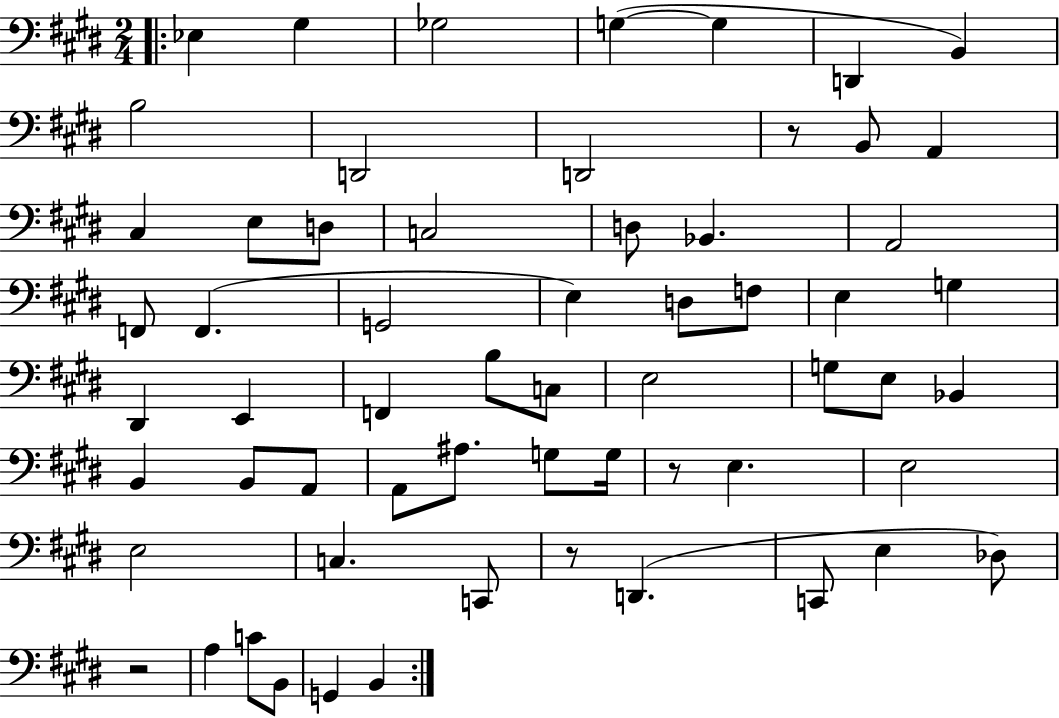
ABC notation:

X:1
T:
M:2/4
L:1/8
K:E clef=bass
|: _E,2 G,2 | _G,4 | (=G,2- =G,2 | =D,,2 B,,2) |
B,4 | =D,,4 | =D,,4 | z B,, A,,2 |
C,2 E, =D, | =C,4 | =D, _B,,3 | A,,4 |
=F,, (=F,,3 | =G,,4 | E,2) =D, =F, | E,2 =G,2 |
D,,2 E,,2 | =F,,2 B, =C, | E,4 | =G, E, _B,,2 |
B,,2 B,, A,, | A,, ^A,3/2 =G, =G,/2 | z E,3 | E,4 |
E,4 | =C,3 =C,, | z (=D,,3 | =C,, E,2 _D,) |
z4 | A,2 =C B,, | =G,,2 B,,2 :|